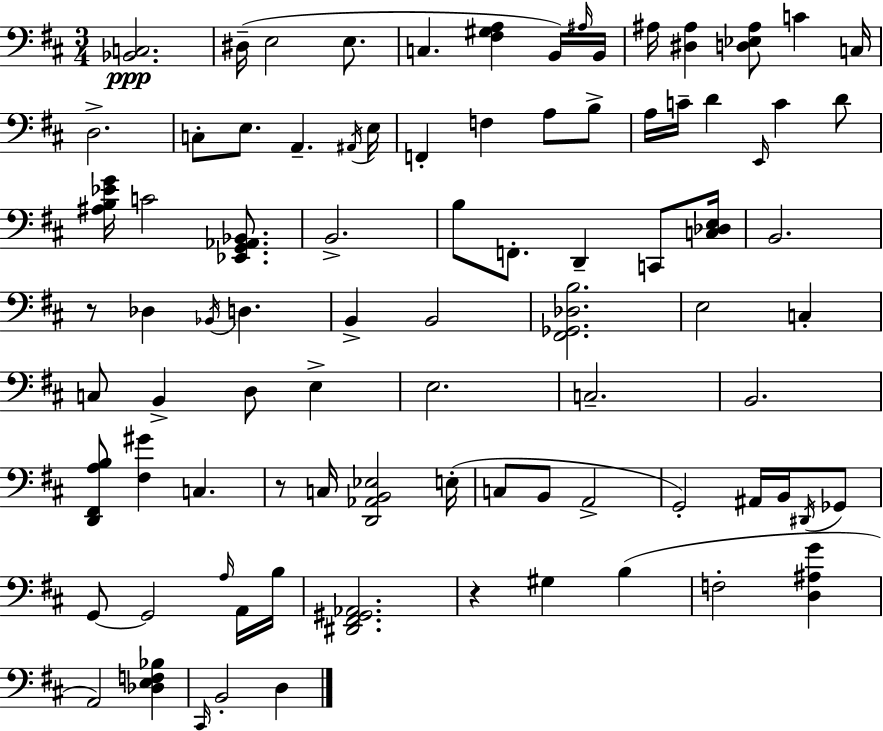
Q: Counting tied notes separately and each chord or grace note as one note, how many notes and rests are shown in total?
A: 87